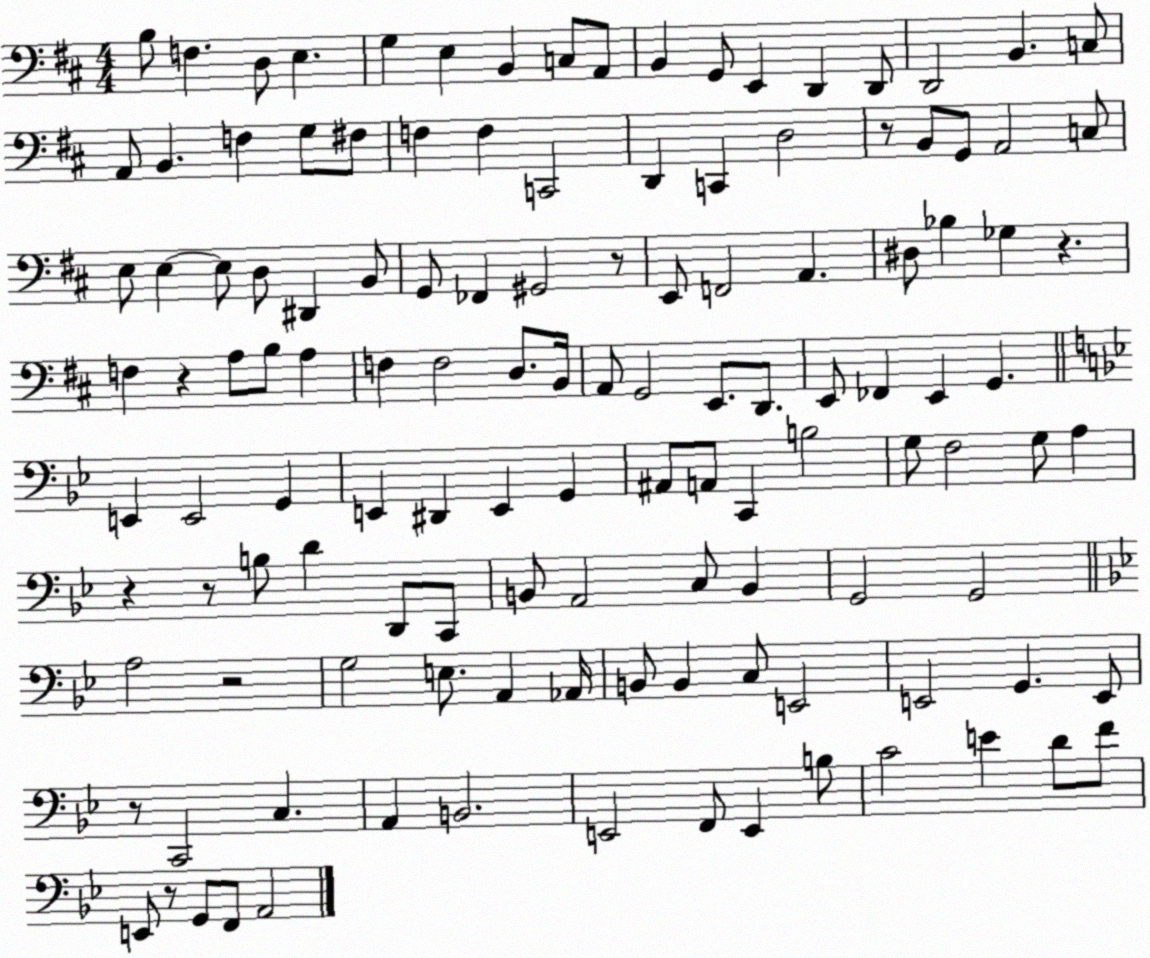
X:1
T:
M:4/4
L:1/8
K:D clef=bass
B, =F,3 D, E,3 | G,2 E,2 B,,2 =C, A,, | B,,2 G,, E,,2 D,,2 D,, | D,,4 B,,3 =C, |
A,, B,,3 =F,2 G, ^F, | =F,2 =F,2 =C,,4 | D,,2 =C,,2 D,4 | z B,, G,, A,,4 =C, |
E, E,2- E, D, ^D,,2 B,, | G,, _F,,2 ^G,,4 z | E,, =F,,4 A,,3 | ^D, _B,2 _G,2 z3 |
=F,2 z2 A, B, A,2 | =F,2 =F,4 D,3/2 B,,/2 | A,, G,,4 E,,3/2 D,,3/2 | E,, _F,,2 E,,2 G,,3 ||
K:Bb clef=bass
=E,,2 =E,,4 G,,2 | =E,,2 ^D,,2 =E,,2 G,,2 | ^A,, =A,, C,,2 =B,4 | G, F,4 G, A,2 |
z2 z =B, D2 D,, C,, | =B,, A,,4 C, =B,,2 | G,,4 G,,4 ||
K:Bb clef=bass
A,4 z4 | G,4 =E,3/2 A,,2 _A,,/2 | =B,, =B,,2 C, =E,,4 | =E,,4 G,,3 =E,, |
z C,,4 C,3 | A,,2 =B,,6 | =E,,4 F,, =E,,2 =B, | C4 =E2 D F |
=E,, z G,, F,, A,,4 |]